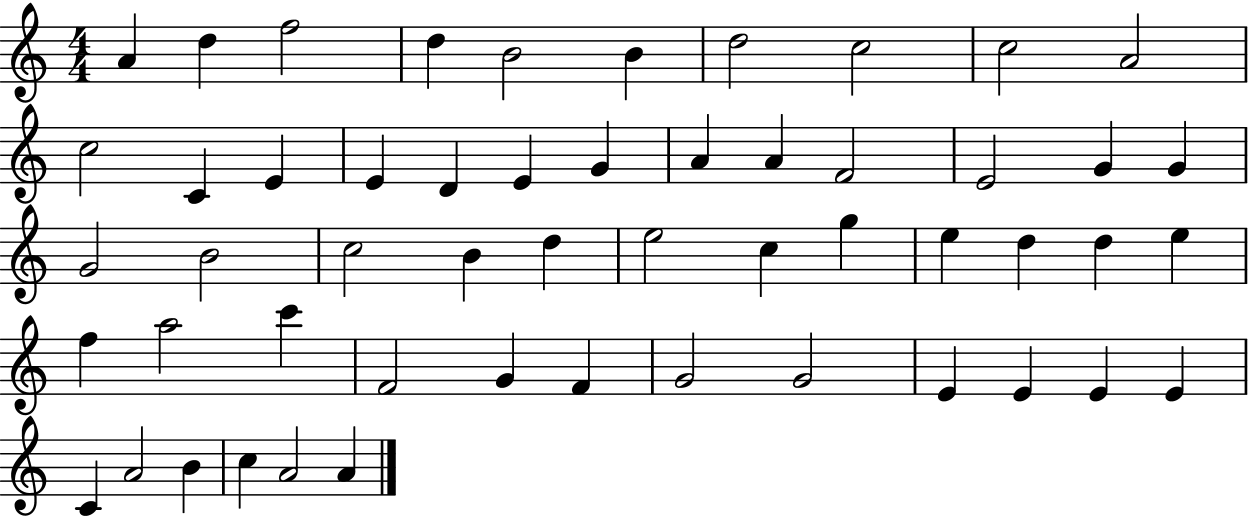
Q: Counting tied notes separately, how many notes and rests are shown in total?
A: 53